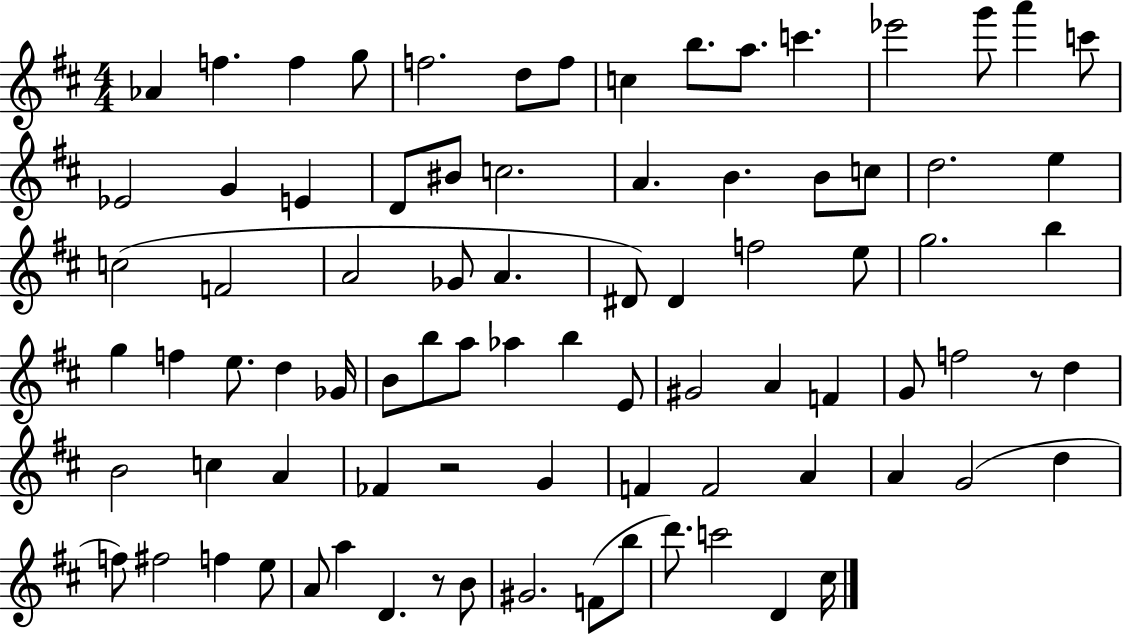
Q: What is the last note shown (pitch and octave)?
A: C#5